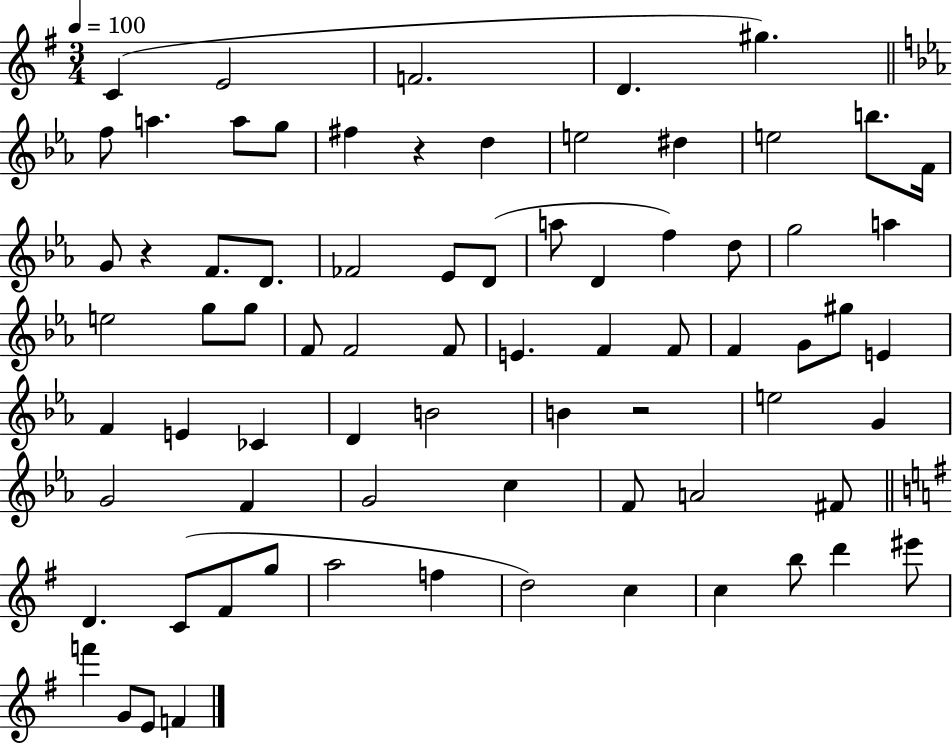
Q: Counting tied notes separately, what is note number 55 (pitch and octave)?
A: A4